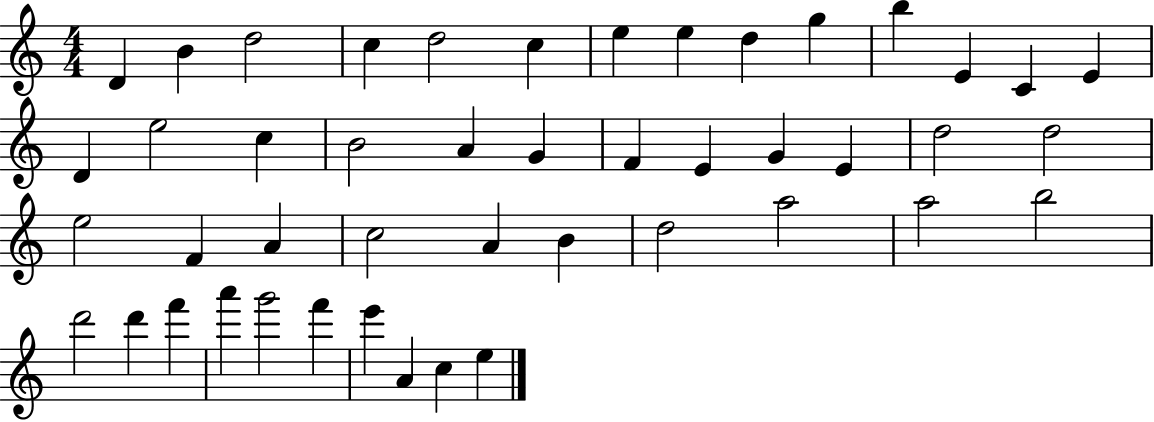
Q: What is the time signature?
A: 4/4